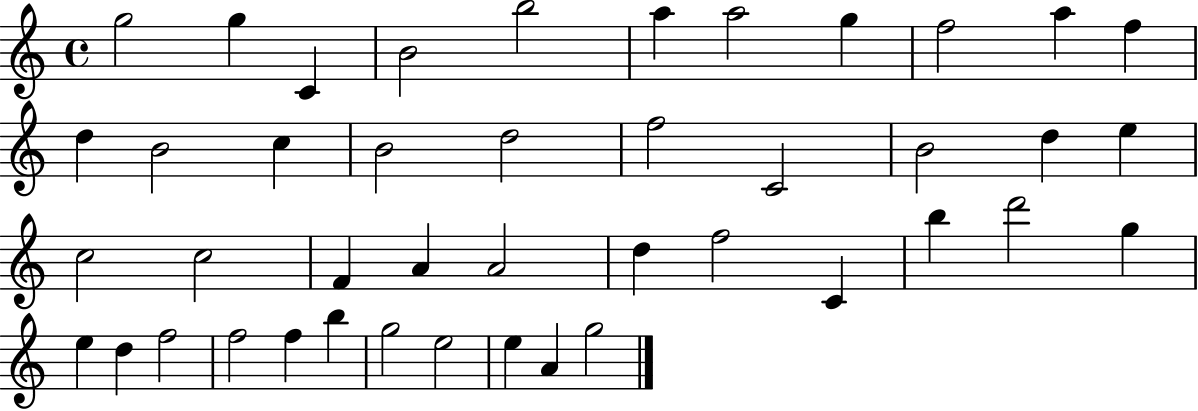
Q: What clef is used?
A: treble